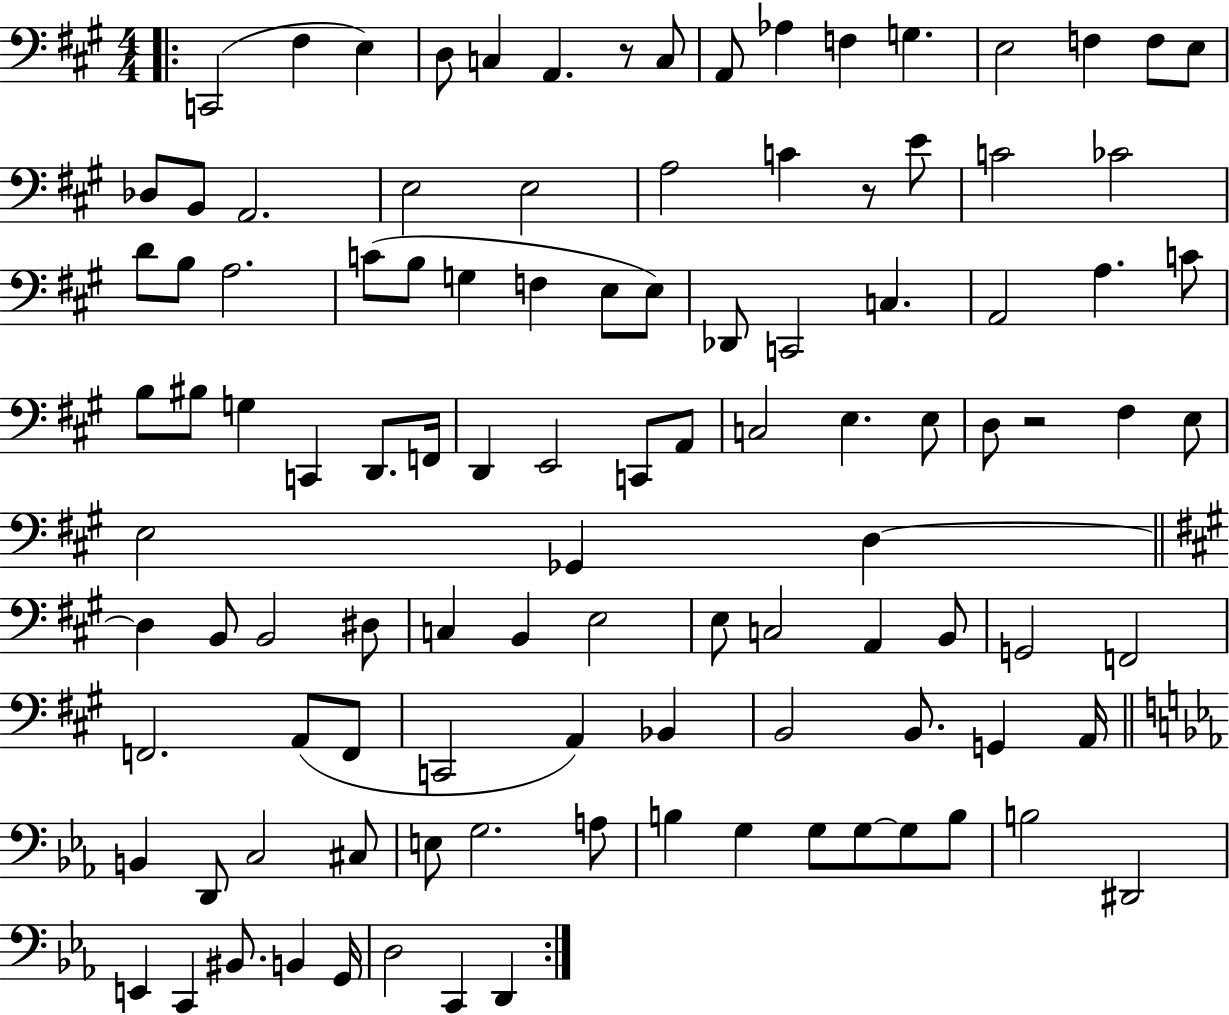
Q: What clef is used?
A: bass